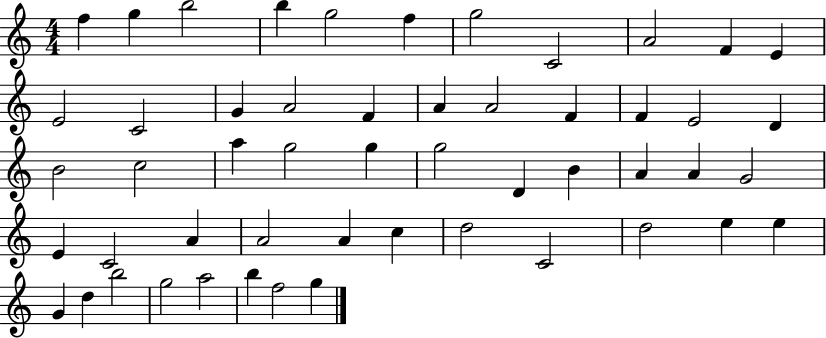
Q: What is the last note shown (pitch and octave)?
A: G5